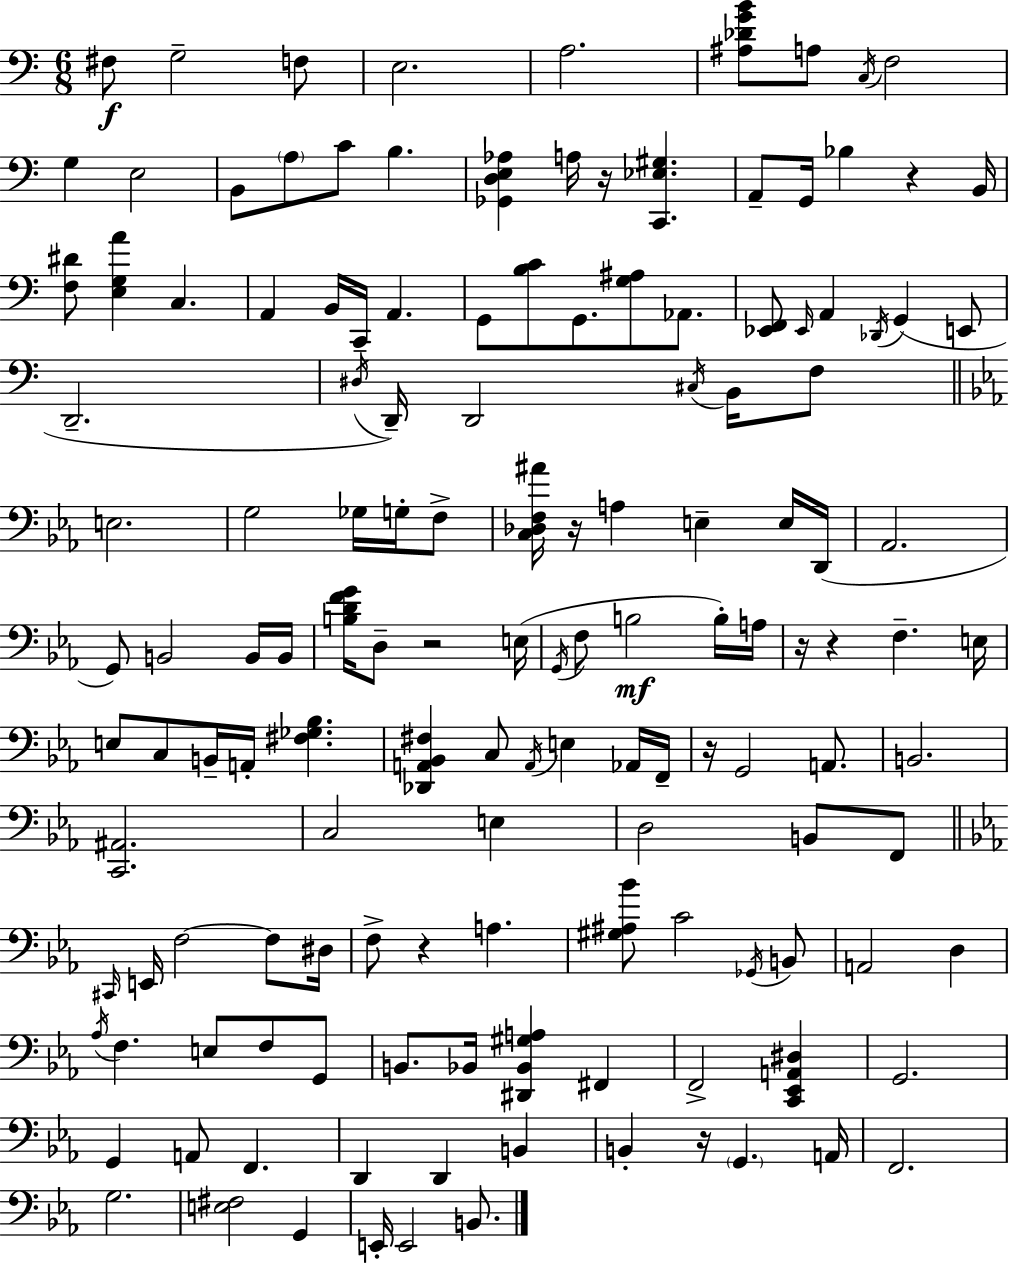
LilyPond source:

{
  \clef bass
  \numericTimeSignature
  \time 6/8
  \key a \minor
  fis8\f g2-- f8 | e2. | a2. | <ais des' g' b'>8 a8 \acciaccatura { c16 } f2 | \break g4 e2 | b,8 \parenthesize a8 c'8 b4. | <ges, d e aes>4 a16 r16 <c, ees gis>4. | a,8-- g,16 bes4 r4 b,16 | \break <f dis'>8 <e g a'>4 c4. | a,4 b,16 c,16-- a,4. | g,8 <b c'>8 g,8. <g ais>8 aes,8. | <ees, f,>8 \grace { ees,16 } a,4 \acciaccatura { des,16 } g,4( e,8 | \break d,2.-- | \acciaccatura { dis16 }) d,16-- d,2 \acciaccatura { cis16 } b,16 f8 | \bar "||" \break \key c \minor e2. | g2 ges16 g16-. f8-> | <c des f ais'>16 r16 a4 e4-- e16 d,16( | aes,2. | \break g,8) b,2 b,16 b,16 | <b d' f' g'>16 d8-- r2 e16( | \acciaccatura { g,16 } f8 b2\mf b16-.) a16 | r16 r4 f4.-- e16 | \break e8 c8 b,16-- a,16-. <fis ges bes>4. | <des, a, bes, fis>4 c8 \acciaccatura { a,16 } e4 aes,16 f,16-- | r16 g,2 a,8. | b,2. | \break <c, ais,>2. | c2 e4 | d2 b,8 f,8 | \bar "||" \break \key ees \major \grace { cis,16 } e,16 f2~ f8 dis16 | f8-> r4 a4. | <gis ais bes'>8 c'2 \acciaccatura { ges,16 } b,8 | a,2 d4 | \break \acciaccatura { aes16 } f4. e8 f8 g,8 | b,8. bes,16 <dis, bes, gis a>4 fis,4 | f,2-> <c, ees, a, dis>4 | g,2. | \break g,4 a,8 f,4. | d,4 d,4 b,4 | b,4-. r16 \parenthesize g,4. a,16 | f,2. | \break g2. | <e fis>2 g,4 | e,16-. e,2 b,8. | \bar "|."
}